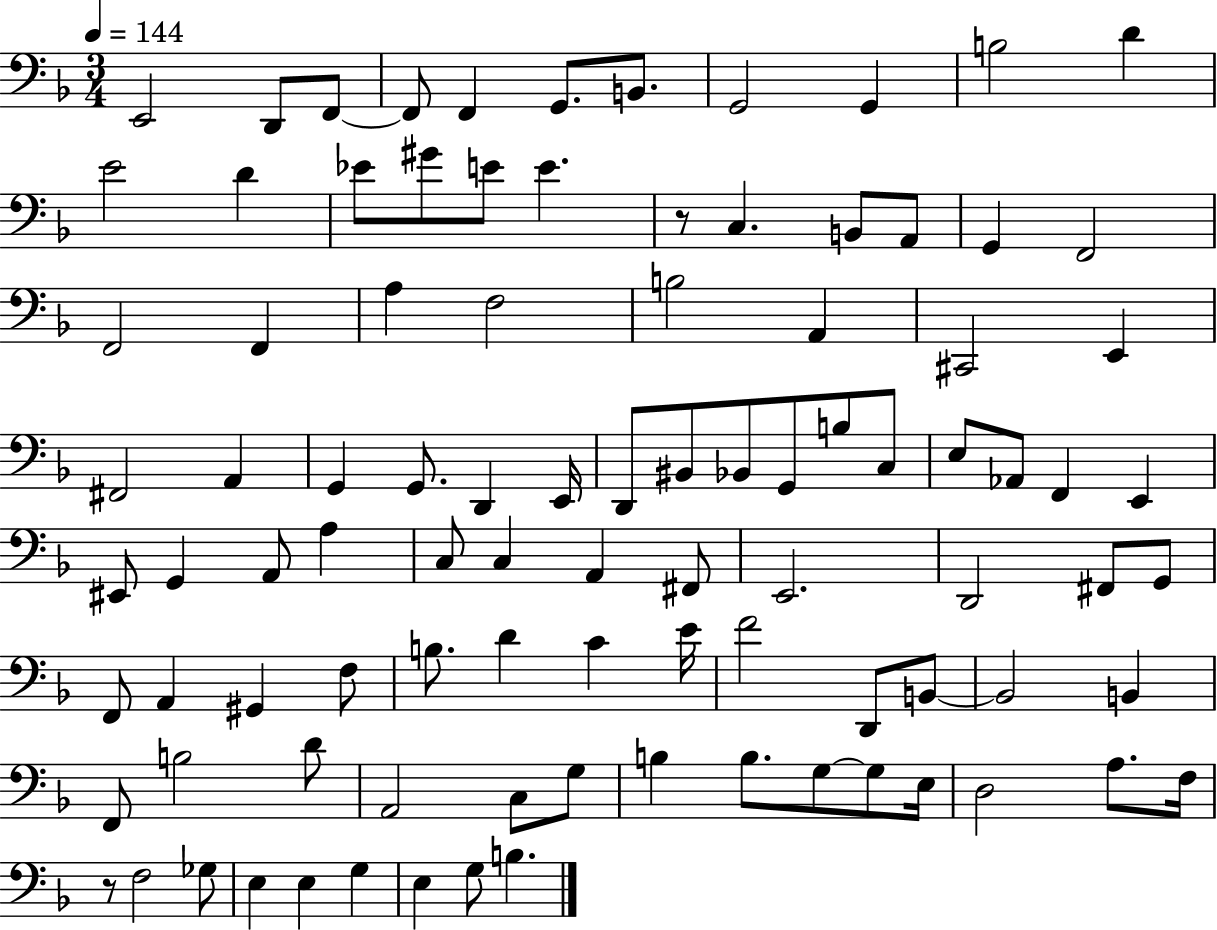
E2/h D2/e F2/e F2/e F2/q G2/e. B2/e. G2/h G2/q B3/h D4/q E4/h D4/q Eb4/e G#4/e E4/e E4/q. R/e C3/q. B2/e A2/e G2/q F2/h F2/h F2/q A3/q F3/h B3/h A2/q C#2/h E2/q F#2/h A2/q G2/q G2/e. D2/q E2/s D2/e B#2/e Bb2/e G2/e B3/e C3/e E3/e Ab2/e F2/q E2/q E#2/e G2/q A2/e A3/q C3/e C3/q A2/q F#2/e E2/h. D2/h F#2/e G2/e F2/e A2/q G#2/q F3/e B3/e. D4/q C4/q E4/s F4/h D2/e B2/e B2/h B2/q F2/e B3/h D4/e A2/h C3/e G3/e B3/q B3/e. G3/e G3/e E3/s D3/h A3/e. F3/s R/e F3/h Gb3/e E3/q E3/q G3/q E3/q G3/e B3/q.